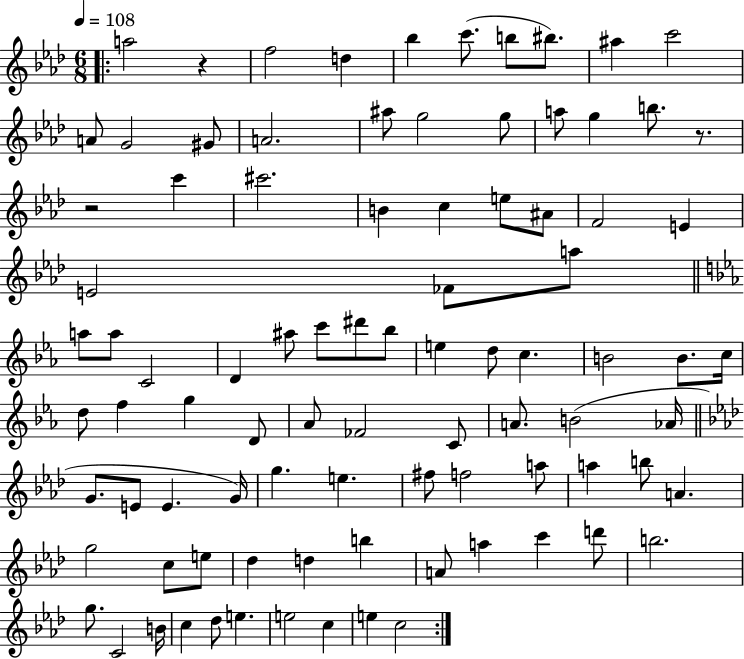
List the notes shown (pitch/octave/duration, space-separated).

A5/h R/q F5/h D5/q Bb5/q C6/e. B5/e B#5/e. A#5/q C6/h A4/e G4/h G#4/e A4/h. A#5/e G5/h G5/e A5/e G5/q B5/e. R/e. R/h C6/q C#6/h. B4/q C5/q E5/e A#4/e F4/h E4/q E4/h Fb4/e A5/e A5/e A5/e C4/h D4/q A#5/e C6/e D#6/e Bb5/e E5/q D5/e C5/q. B4/h B4/e. C5/s D5/e F5/q G5/q D4/e Ab4/e Fb4/h C4/e A4/e. B4/h Ab4/s G4/e. E4/e E4/q. G4/s G5/q. E5/q. F#5/e F5/h A5/e A5/q B5/e A4/q. G5/h C5/e E5/e Db5/q D5/q B5/q A4/e A5/q C6/q D6/e B5/h. G5/e. C4/h B4/s C5/q Db5/e E5/q. E5/h C5/q E5/q C5/h